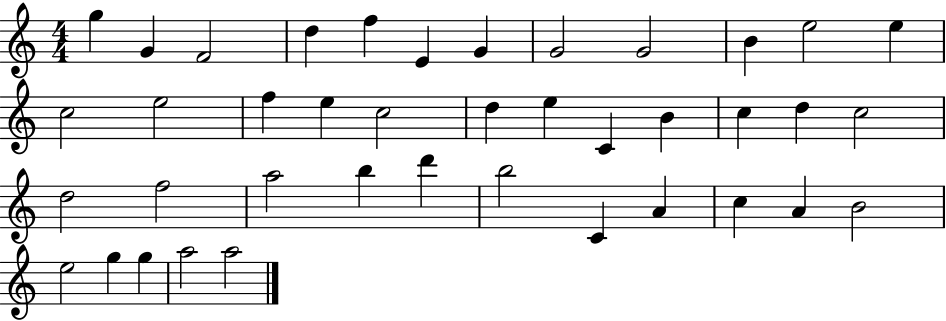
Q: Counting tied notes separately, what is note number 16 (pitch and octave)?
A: E5